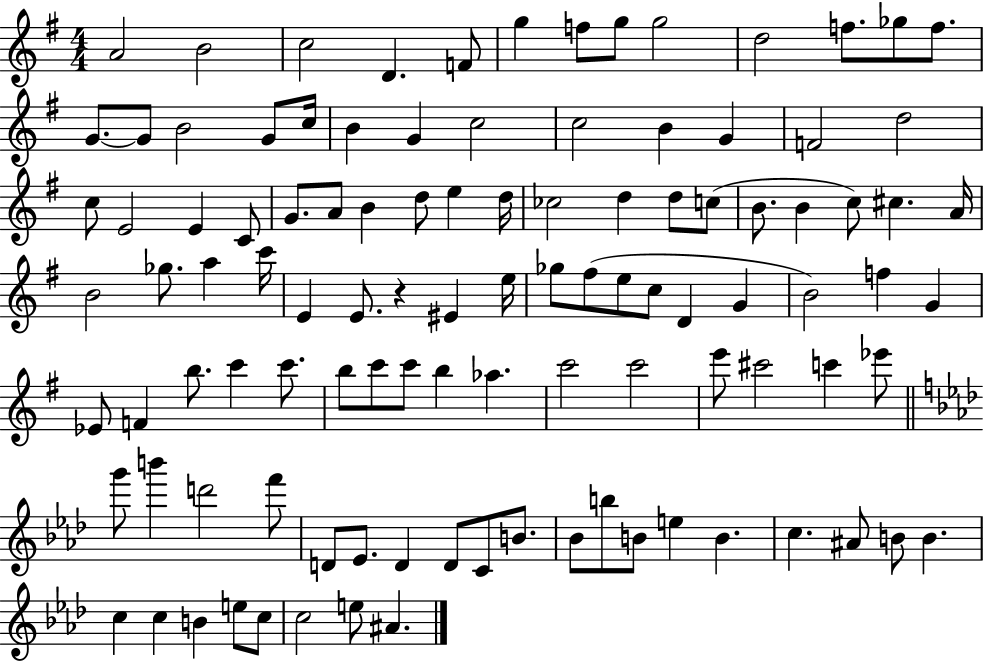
A4/h B4/h C5/h D4/q. F4/e G5/q F5/e G5/e G5/h D5/h F5/e. Gb5/e F5/e. G4/e. G4/e B4/h G4/e C5/s B4/q G4/q C5/h C5/h B4/q G4/q F4/h D5/h C5/e E4/h E4/q C4/e G4/e. A4/e B4/q D5/e E5/q D5/s Cb5/h D5/q D5/e C5/e B4/e. B4/q C5/e C#5/q. A4/s B4/h Gb5/e. A5/q C6/s E4/q E4/e. R/q E#4/q E5/s Gb5/e F#5/e E5/e C5/e D4/q G4/q B4/h F5/q G4/q Eb4/e F4/q B5/e. C6/q C6/e. B5/e C6/e C6/e B5/q Ab5/q. C6/h C6/h E6/e C#6/h C6/q Eb6/e G6/e B6/q D6/h F6/e D4/e Eb4/e. D4/q D4/e C4/e B4/e. Bb4/e B5/e B4/e E5/q B4/q. C5/q. A#4/e B4/e B4/q. C5/q C5/q B4/q E5/e C5/e C5/h E5/e A#4/q.